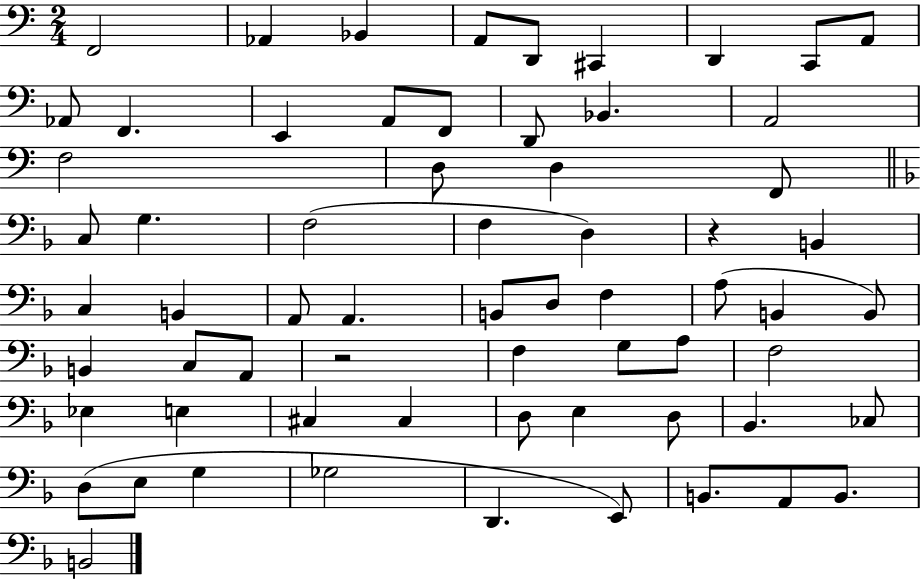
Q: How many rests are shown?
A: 2